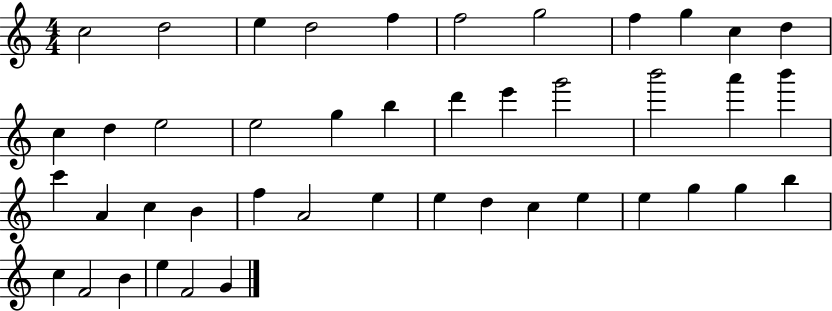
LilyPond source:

{
  \clef treble
  \numericTimeSignature
  \time 4/4
  \key c \major
  c''2 d''2 | e''4 d''2 f''4 | f''2 g''2 | f''4 g''4 c''4 d''4 | \break c''4 d''4 e''2 | e''2 g''4 b''4 | d'''4 e'''4 g'''2 | b'''2 a'''4 b'''4 | \break c'''4 a'4 c''4 b'4 | f''4 a'2 e''4 | e''4 d''4 c''4 e''4 | e''4 g''4 g''4 b''4 | \break c''4 f'2 b'4 | e''4 f'2 g'4 | \bar "|."
}